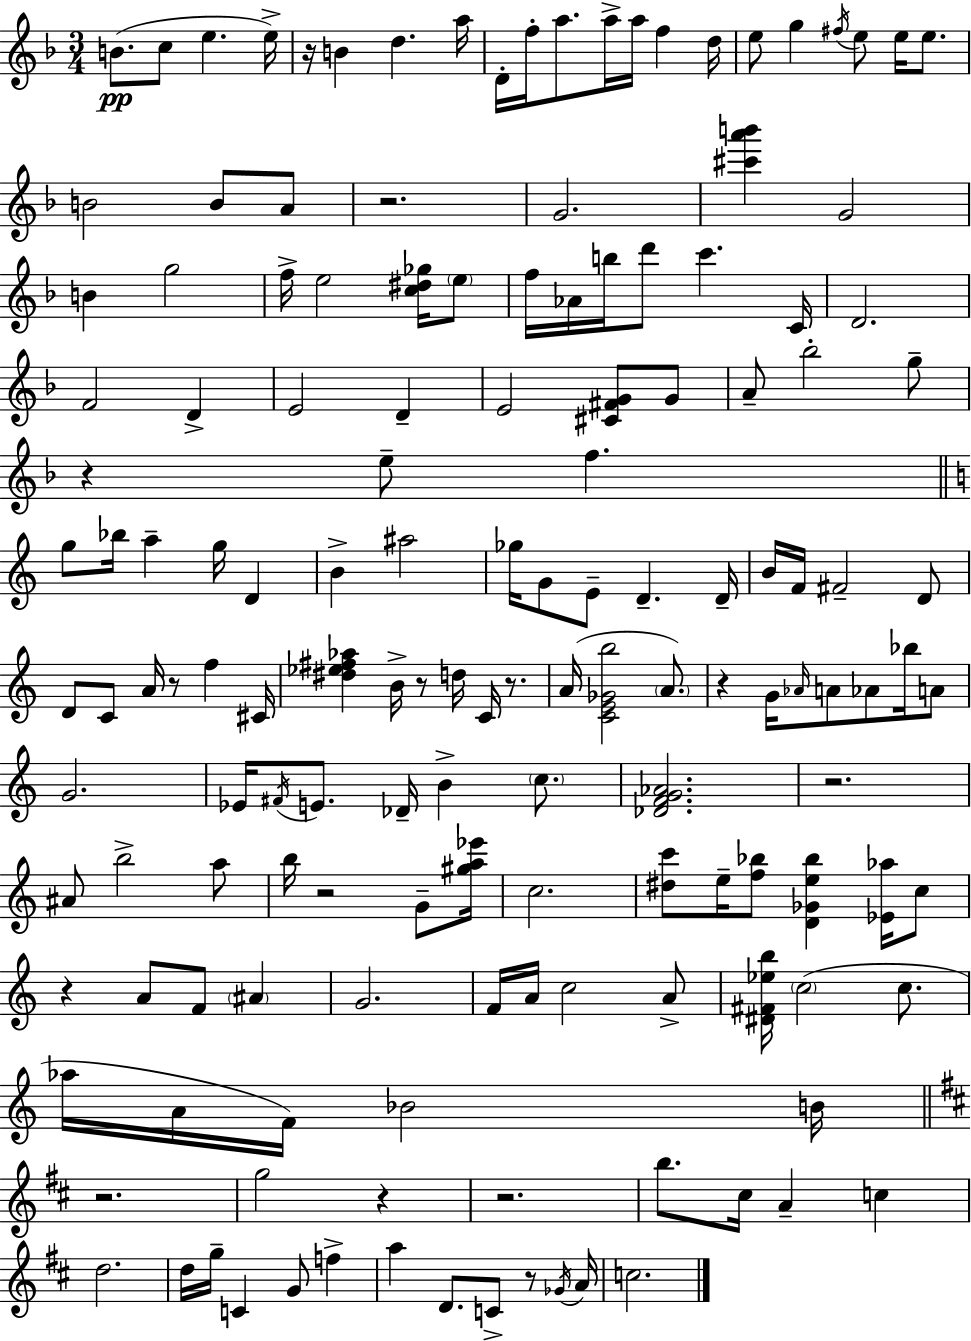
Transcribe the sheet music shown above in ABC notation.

X:1
T:
M:3/4
L:1/8
K:Dm
(!pp!=B3/2 c e3 !accent!e/2) | z/2 =B2 d3 a/2 | .D/2 .f/2 a3/2 !accent!a/2 a/2 f2 d/2 | e g2 {/^f/2} e e/2 e3/2 |
=B4 =B A | z6 | G6 | [^c'a'=b']2 G4 |
=B2 g4 | !accent!f/2 e4 [c^d_g]/2 e | f/2 _A/2 =b/2 d' c'3 C/2 | D6 |
F4 !accent!D2 | E4 !tenuto!D2 | E4 [^C^FG] G | !tenuto!A .b4 !tenuto!g |
z2 !tenuto!e f3 ||
K:C
g _b/2 !tenuto!a2 g/2 D2 | !accent!B2 ^a4 | _g/2 =G !tenuto!E !tenuto!D3 !tenuto!D/2 | B/2 F/2 !tenuto!^F4 D |
D C A/2 z f2 ^C/2 | [^d_e^f_a]2 !accent!B/2 z =d/2 C/2 z3/2 | (A/2 [CE_Gb]4 A3/2) | z2 G/2 {_A/2} =A _A _b/2 =A |
G6 | _E/2 {/^F/2} =E3/2 !tenuto!_D/2 !accent!B2 c3/2 | [_DFG_A]6 | z6 |
^A !accent!b4 =a | b/2 z4 !tenuto!G [^ga_e']/2 | c6 | [^dc'] !tenuto!e/2 [f_b] [=D_Ge_b]2 [_E_a]/2 c |
z2 A F ^A2 | G6 | F/2 A/2 c4 !accent!A | [^D^F_eb]/2 (c4 c3/2 |
_a/2 =A/2 F/2) _B4 =B/2 ||
K:D
z6 | g4 z2 | z6 | b3/2 c/2 !tenuto!A2 =c2 |
d6 | d/2 !tenuto!g/2 =C2 G !accent!=f2 | a2 D3/2 !accent!=C z {/_G/2} A/2 | =c6 |]